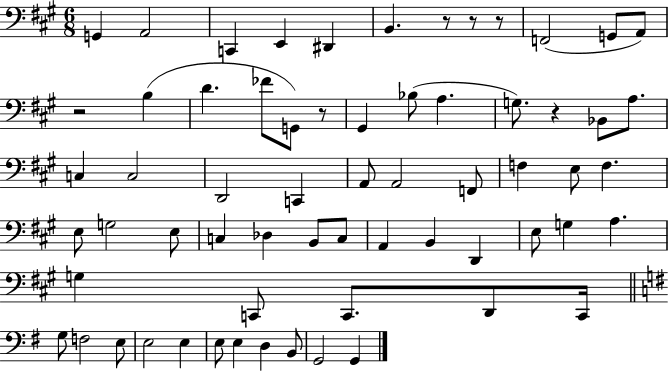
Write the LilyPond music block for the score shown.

{
  \clef bass
  \numericTimeSignature
  \time 6/8
  \key a \major
  g,4 a,2 | c,4 e,4 dis,4 | b,4. r8 r8 r8 | f,2( g,8 a,8) | \break r2 b4( | d'4. fes'8 g,8) r8 | gis,4 bes8( a4. | g8.) r4 bes,8 a8. | \break c4 c2 | d,2 c,4 | a,8 a,2 f,8 | f4 e8 f4. | \break e8 g2 e8 | c4 des4 b,8 c8 | a,4 b,4 d,4 | e8 g4 a4. | \break g4 c,8 c,8. d,8 c,16 | \bar "||" \break \key g \major g8 f2 e8 | e2 e4 | e8 e4 d4 b,8 | g,2 g,4 | \break \bar "|."
}